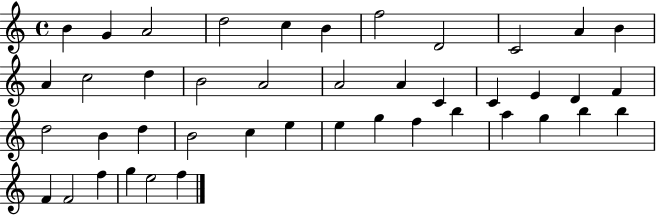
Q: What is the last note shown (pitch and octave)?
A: F5